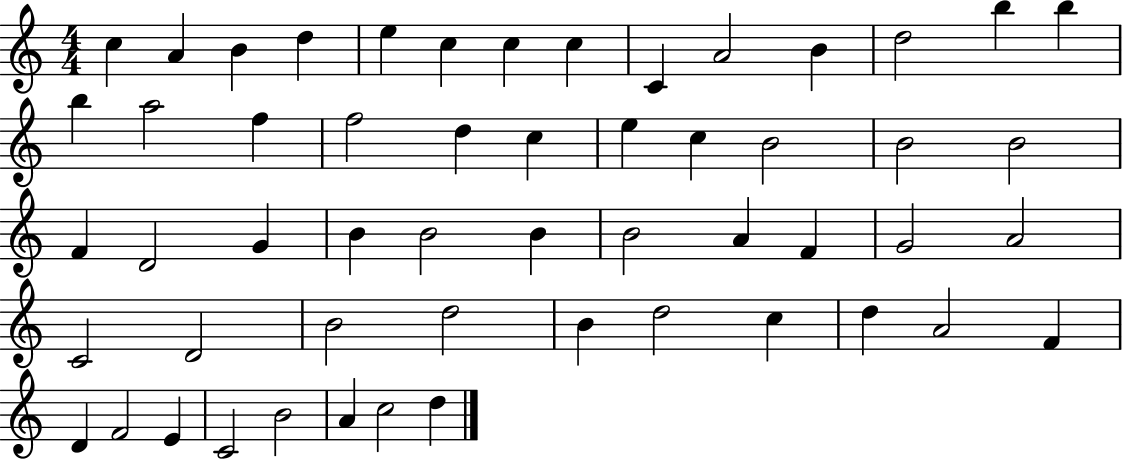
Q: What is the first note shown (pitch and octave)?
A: C5